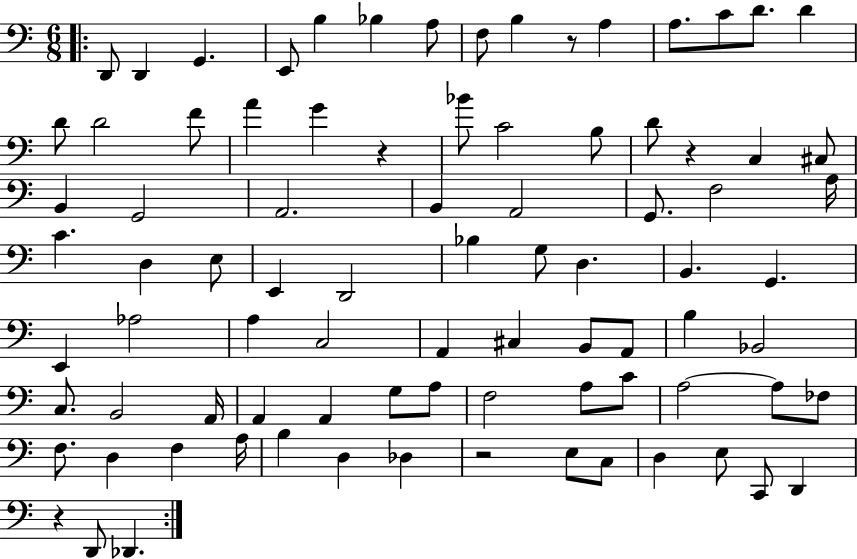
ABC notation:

X:1
T:
M:6/8
L:1/8
K:C clef=bass
|: D,, D,,2 G,,3 | E,, B,2 _B,2 A, | F, B,2 z A,2 | A,3/2 C D3/2 D2 |
D D4 F | A2 G2 z2 | _B C4 =B, | D z2 C,2 ^C, |
B,,2 G,,4 | A,,6 | B,,2 A,,4 | G,,3/2 F,4 A,/2 |
C3 D,2 E, | E,,2 D,,4 | _B,2 G, D,3 | B,,3 G,,3 |
E,,2 _A,4 | A,2 C,4 | A,,2 ^C,2 B,, A,, | B,2 _B,,4 |
C,3/2 B,,4 A,,/2 | A,,2 A,,2 G, A, | F,4 A, C | A,4- A, _F, |
F,3/2 D,2 F,2 A,/2 | B,2 D,2 _D,2 | z4 E, C, | D,2 E, C,, D,,2 |
z2 D,, _D,,3 :|